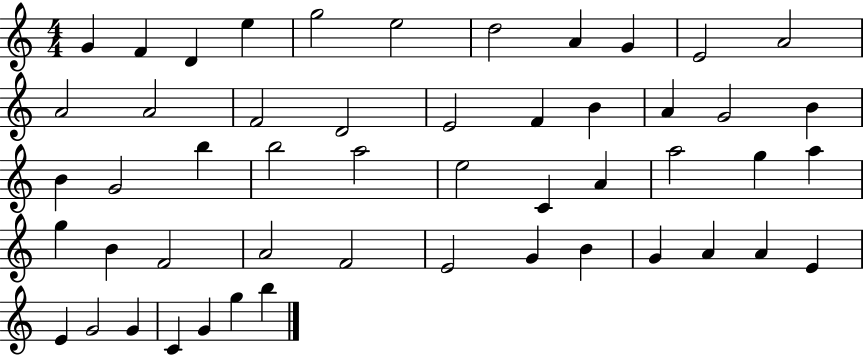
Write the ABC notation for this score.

X:1
T:
M:4/4
L:1/8
K:C
G2 F2 D2 e2 | g4 e4 | d4 A2 G2 | E4 A4 |
A4 A4 | F4 D4 | E4 F2 B2 | A2 G4 B2 |
B2 G4 b2 | b4 a4 | e4 C2 A2 | a4 g2 a2 |
g2 B2 F4 | A4 F4 | E4 G2 B2 | G2 A2 A2 E2 |
E2 G4 G2 | C2 G2 g2 b2 |]